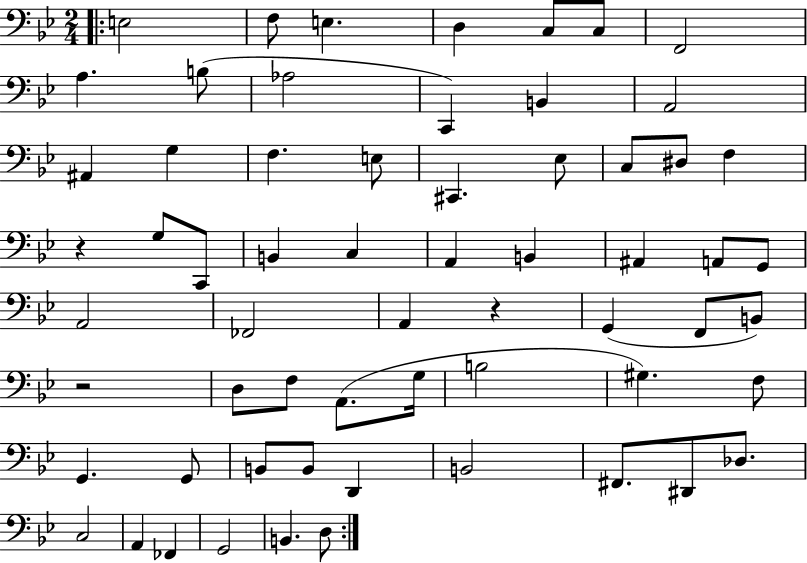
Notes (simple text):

E3/h F3/e E3/q. D3/q C3/e C3/e F2/h A3/q. B3/e Ab3/h C2/q B2/q A2/h A#2/q G3/q F3/q. E3/e C#2/q. Eb3/e C3/e D#3/e F3/q R/q G3/e C2/e B2/q C3/q A2/q B2/q A#2/q A2/e G2/e A2/h Fb2/h A2/q R/q G2/q F2/e B2/e R/h D3/e F3/e A2/e. G3/s B3/h G#3/q. F3/e G2/q. G2/e B2/e B2/e D2/q B2/h F#2/e. D#2/e Db3/e. C3/h A2/q Fb2/q G2/h B2/q. D3/e